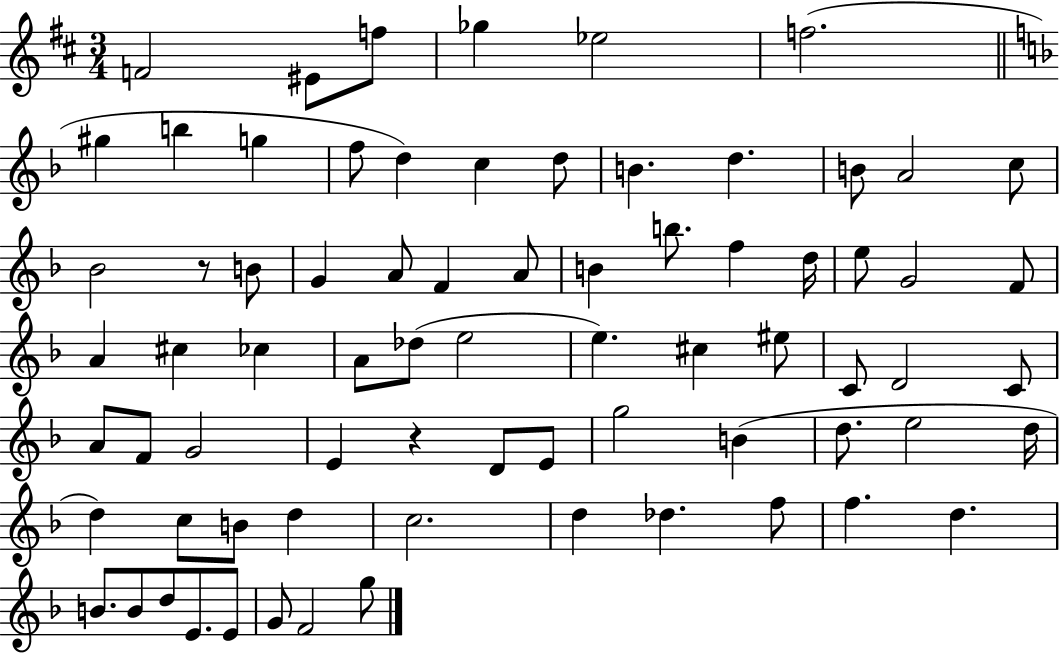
F4/h E#4/e F5/e Gb5/q Eb5/h F5/h. G#5/q B5/q G5/q F5/e D5/q C5/q D5/e B4/q. D5/q. B4/e A4/h C5/e Bb4/h R/e B4/e G4/q A4/e F4/q A4/e B4/q B5/e. F5/q D5/s E5/e G4/h F4/e A4/q C#5/q Cb5/q A4/e Db5/e E5/h E5/q. C#5/q E#5/e C4/e D4/h C4/e A4/e F4/e G4/h E4/q R/q D4/e E4/e G5/h B4/q D5/e. E5/h D5/s D5/q C5/e B4/e D5/q C5/h. D5/q Db5/q. F5/e F5/q. D5/q. B4/e. B4/e D5/e E4/e. E4/e G4/e F4/h G5/e